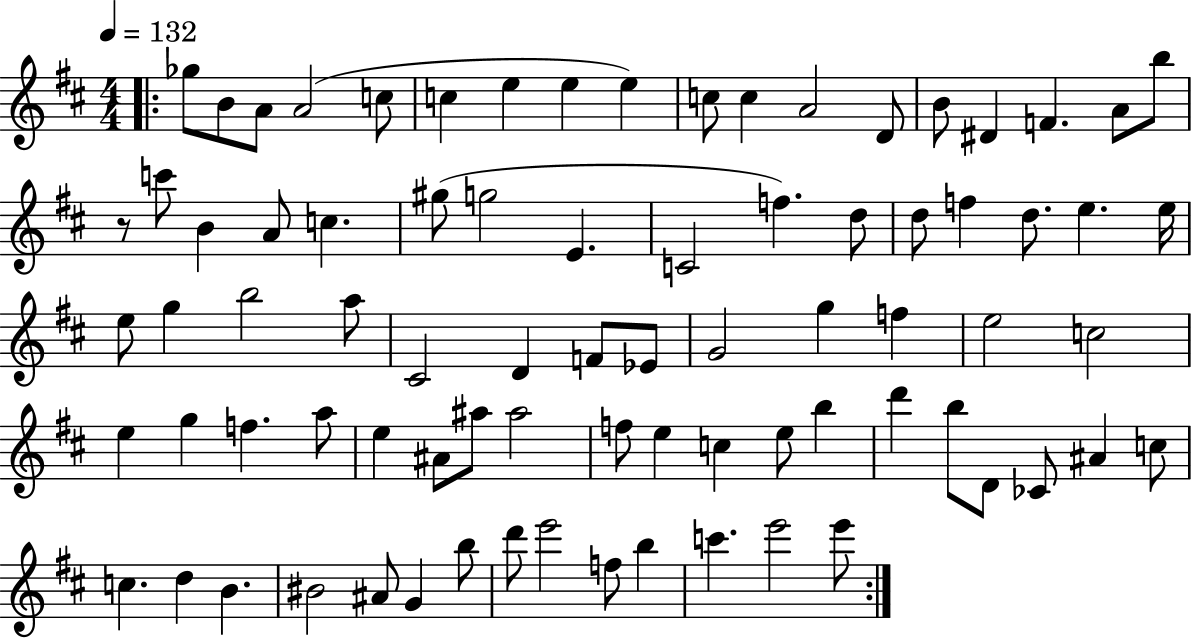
{
  \clef treble
  \numericTimeSignature
  \time 4/4
  \key d \major
  \tempo 4 = 132
  \repeat volta 2 { \bar ".|:" ges''8 b'8 a'8 a'2( c''8 | c''4 e''4 e''4 e''4) | c''8 c''4 a'2 d'8 | b'8 dis'4 f'4. a'8 b''8 | \break r8 c'''8 b'4 a'8 c''4. | gis''8( g''2 e'4. | c'2 f''4.) d''8 | d''8 f''4 d''8. e''4. e''16 | \break e''8 g''4 b''2 a''8 | cis'2 d'4 f'8 ees'8 | g'2 g''4 f''4 | e''2 c''2 | \break e''4 g''4 f''4. a''8 | e''4 ais'8 ais''8 ais''2 | f''8 e''4 c''4 e''8 b''4 | d'''4 b''8 d'8 ces'8 ais'4 c''8 | \break c''4. d''4 b'4. | bis'2 ais'8 g'4 b''8 | d'''8 e'''2 f''8 b''4 | c'''4. e'''2 e'''8 | \break }
}